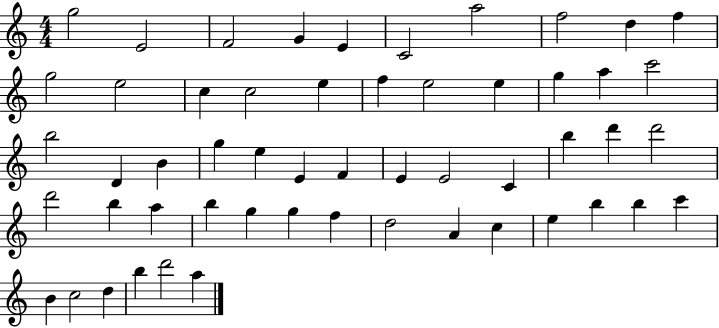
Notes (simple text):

G5/h E4/h F4/h G4/q E4/q C4/h A5/h F5/h D5/q F5/q G5/h E5/h C5/q C5/h E5/q F5/q E5/h E5/q G5/q A5/q C6/h B5/h D4/q B4/q G5/q E5/q E4/q F4/q E4/q E4/h C4/q B5/q D6/q D6/h D6/h B5/q A5/q B5/q G5/q G5/q F5/q D5/h A4/q C5/q E5/q B5/q B5/q C6/q B4/q C5/h D5/q B5/q D6/h A5/q